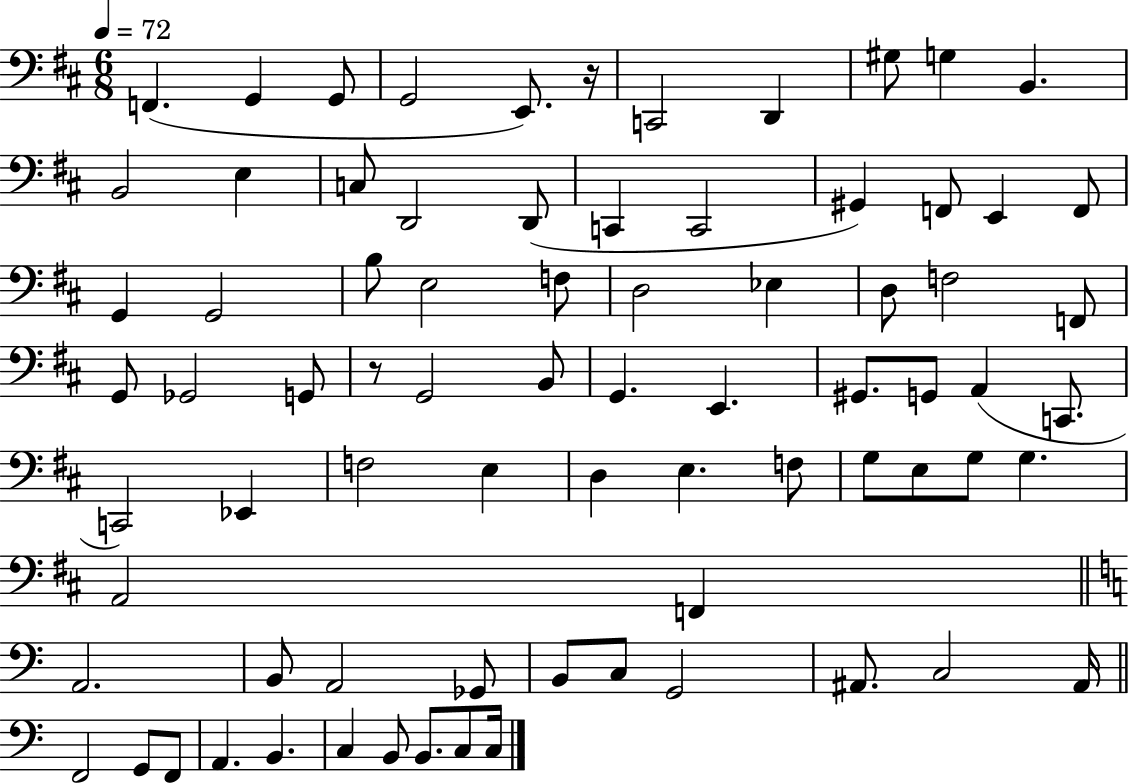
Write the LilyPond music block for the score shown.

{
  \clef bass
  \numericTimeSignature
  \time 6/8
  \key d \major
  \tempo 4 = 72
  f,4.( g,4 g,8 | g,2 e,8.) r16 | c,2 d,4 | gis8 g4 b,4. | \break b,2 e4 | c8 d,2 d,8( | c,4 c,2 | gis,4) f,8 e,4 f,8 | \break g,4 g,2 | b8 e2 f8 | d2 ees4 | d8 f2 f,8 | \break g,8 ges,2 g,8 | r8 g,2 b,8 | g,4. e,4. | gis,8. g,8 a,4( c,8. | \break c,2) ees,4 | f2 e4 | d4 e4. f8 | g8 e8 g8 g4. | \break a,2 f,4 | \bar "||" \break \key a \minor a,2. | b,8 a,2 ges,8 | b,8 c8 g,2 | ais,8. c2 ais,16 | \break \bar "||" \break \key a \minor f,2 g,8 f,8 | a,4. b,4. | c4 b,8 b,8. c8 c16 | \bar "|."
}